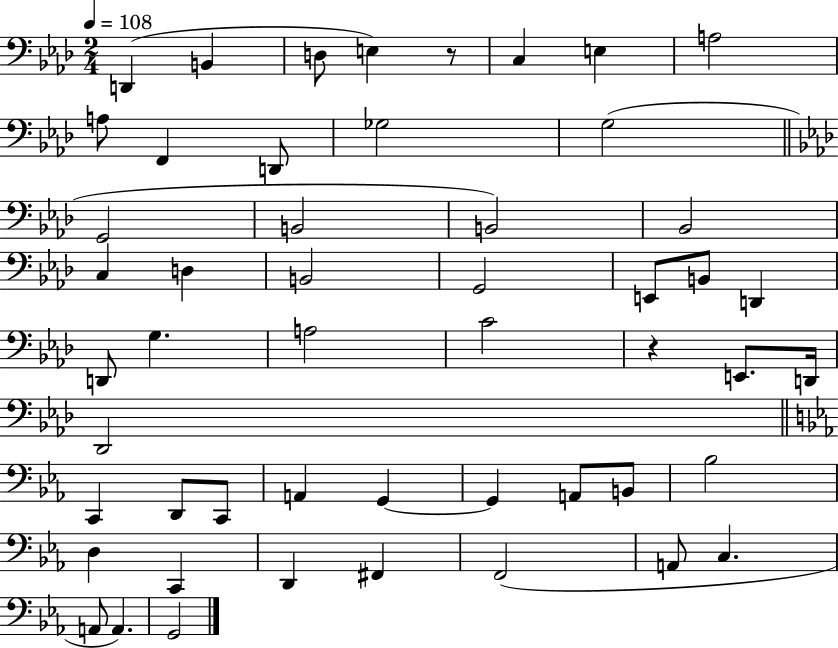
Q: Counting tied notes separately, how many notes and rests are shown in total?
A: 51